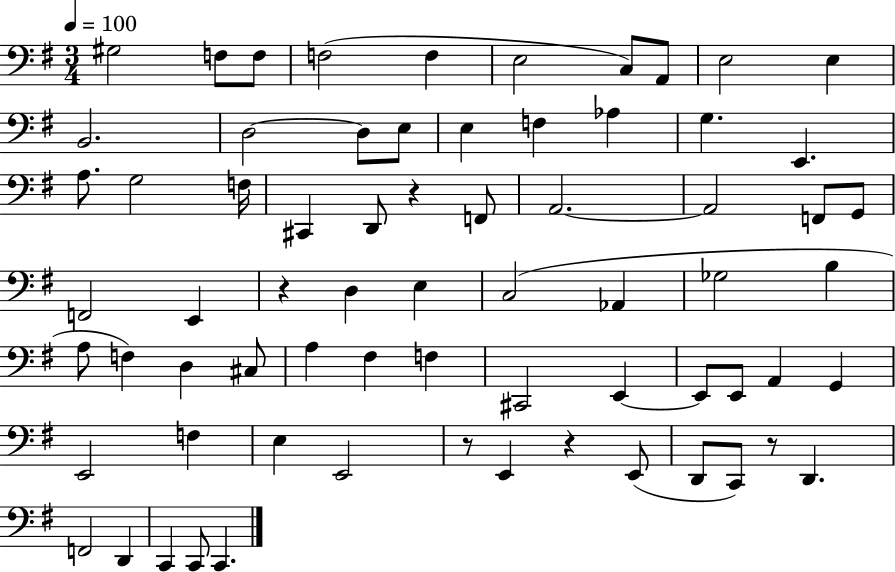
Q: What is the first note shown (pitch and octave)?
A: G#3